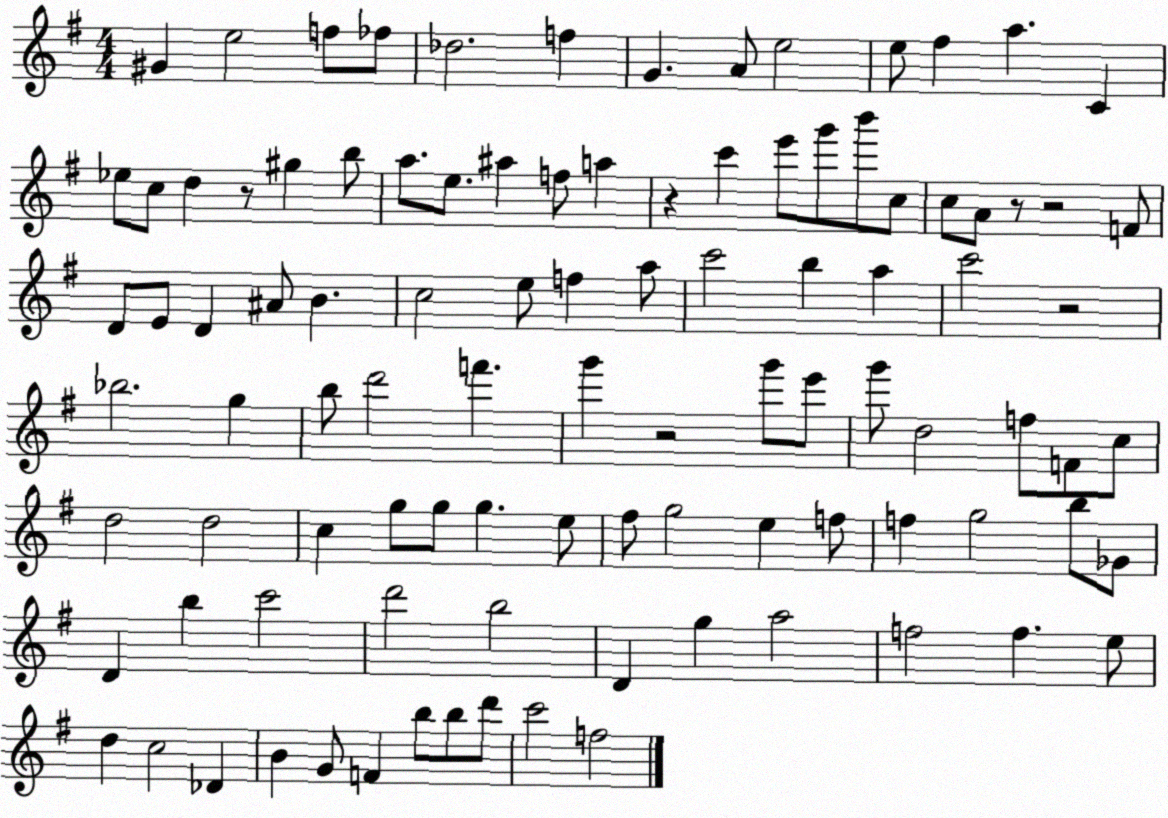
X:1
T:
M:4/4
L:1/8
K:G
^G2 e4 =f _f | _d6 =f2 | G3 A e4 | e f2 a3 C2 |
_e c d2 z ^g2 b | a3/2 e3/2 ^a2 =f =a2 | z2 c'2 e' g' b' c | c A z z4 =F |
D E D2 ^A B3 | c4 e =f2 a | c'4 b2 a2 | c'4 z4 |
_b6 g2 | b d'4 =f'3 | g'2 z4 g' e' | g' d4 =f =F c |
d4 d4 | c2 g g g3 e | f g4 e2 =f | =f2 g4 b _G |
D2 b2 c'4 | d'4 b4 | D2 g2 a4 | =f4 =f3 e |
d2 c4 _D2 | B2 G =F2 b b d' | c'4 =f4 |]